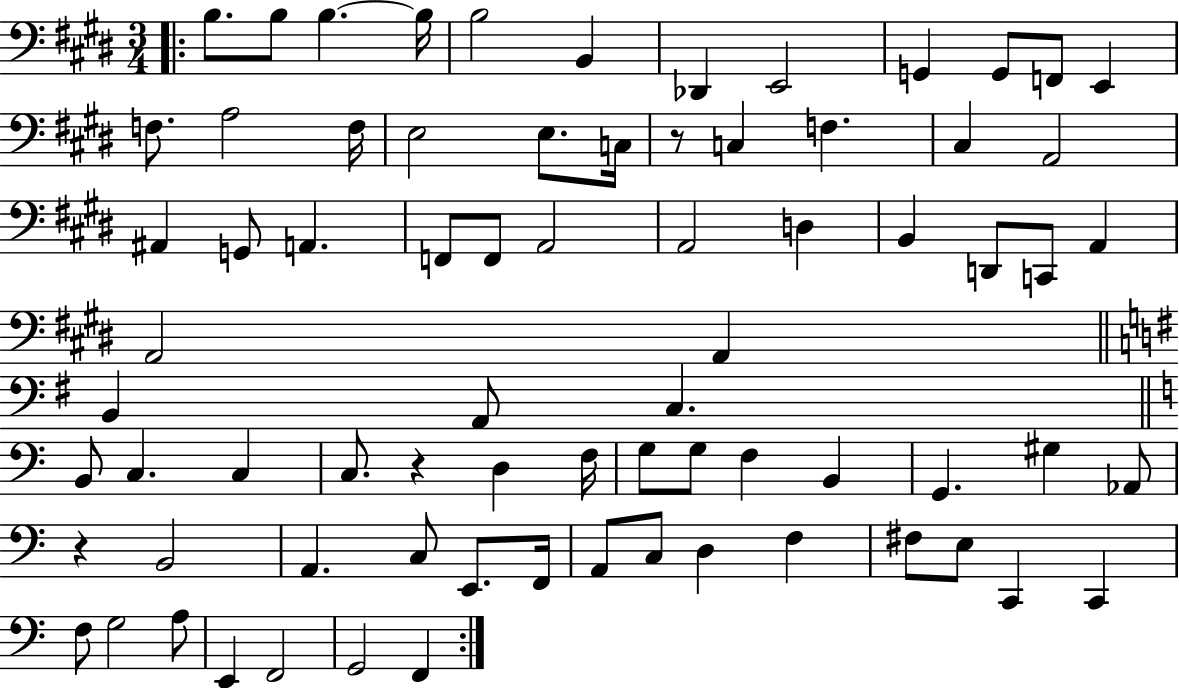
{
  \clef bass
  \numericTimeSignature
  \time 3/4
  \key e \major
  \repeat volta 2 { \bar ".|:" b8. b8 b4.~ b16 | b2 b,4 | des,4 e,2 | g,4 g,8 f,8 e,4 | \break f8. a2 f16 | e2 e8. c16 | r8 c4 f4. | cis4 a,2 | \break ais,4 g,8 a,4. | f,8 f,8 a,2 | a,2 d4 | b,4 d,8 c,8 a,4 | \break a,2 a,4 | \bar "||" \break \key g \major b,4 a,8 c4. | \bar "||" \break \key c \major b,8 c4. c4 | c8. r4 d4 f16 | g8 g8 f4 b,4 | g,4. gis4 aes,8 | \break r4 b,2 | a,4. c8 e,8. f,16 | a,8 c8 d4 f4 | fis8 e8 c,4 c,4 | \break f8 g2 a8 | e,4 f,2 | g,2 f,4 | }
}